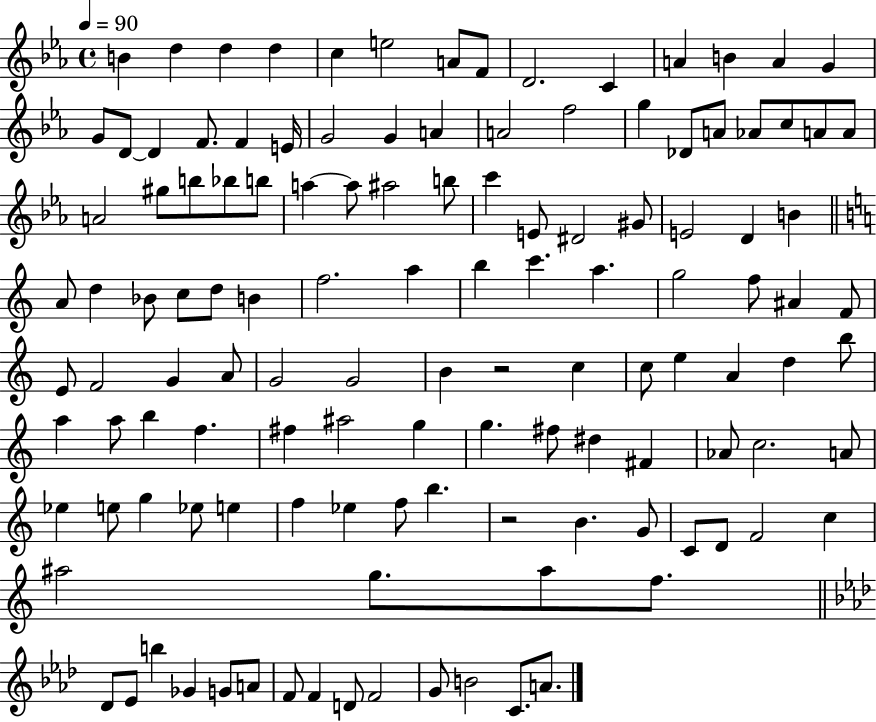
X:1
T:
M:C
L:1/8
Q:1/4=90
K:Eb
=B2 d2 d2 d2 | c2 =e4 =A F | D6 C2 | =A2 =B2 =A2 G2 |
G D- D2 F3/2 F2 =E/2 | G4 G2 =A2 | =A4 f4 | g2 _D =A _A c =A =A |
=A4 ^g =b _b =b | =a2- =a ^a4 =b | c'2 =E ^D4 ^G | =E4 D2 =B2 ||
K:Am
A d2 _B c d =B2 | f6 a2 | b2 c'3 a3 | g4 f ^A2 F |
E F4 G2 A | G4 G4 | B2 z4 c2 | c e2 A2 d2 b |
a2 a b2 f3 | ^f2 ^a4 g2 | g3 ^f ^d2 ^F2 | _A c6 =A |
_e2 =e g2 _e =e2 | f2 _e2 f b3 | z4 B3 G | C D F4 c2 |
^a4 g3/2 ^a f3/2 ||
K:Fm
D E =b2 _G2 =G =A | F F2 =D F4 | G =B4 C3/2 =A3/2 |]